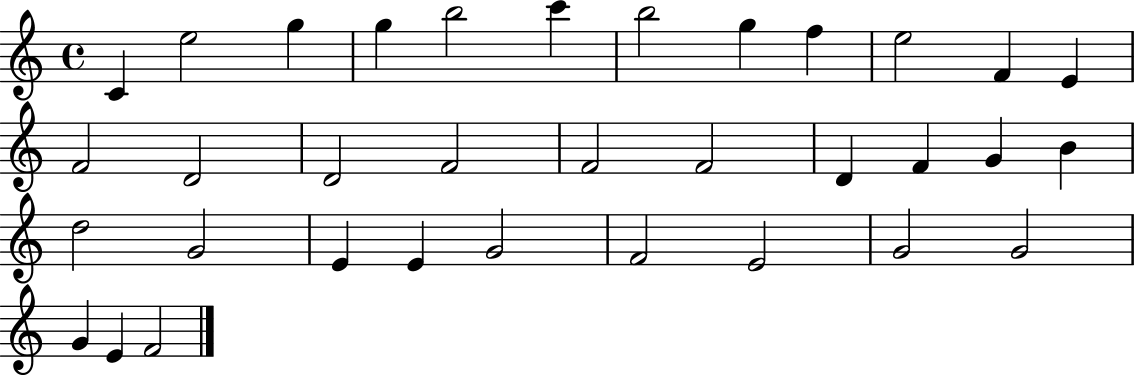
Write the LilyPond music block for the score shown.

{
  \clef treble
  \time 4/4
  \defaultTimeSignature
  \key c \major
  c'4 e''2 g''4 | g''4 b''2 c'''4 | b''2 g''4 f''4 | e''2 f'4 e'4 | \break f'2 d'2 | d'2 f'2 | f'2 f'2 | d'4 f'4 g'4 b'4 | \break d''2 g'2 | e'4 e'4 g'2 | f'2 e'2 | g'2 g'2 | \break g'4 e'4 f'2 | \bar "|."
}